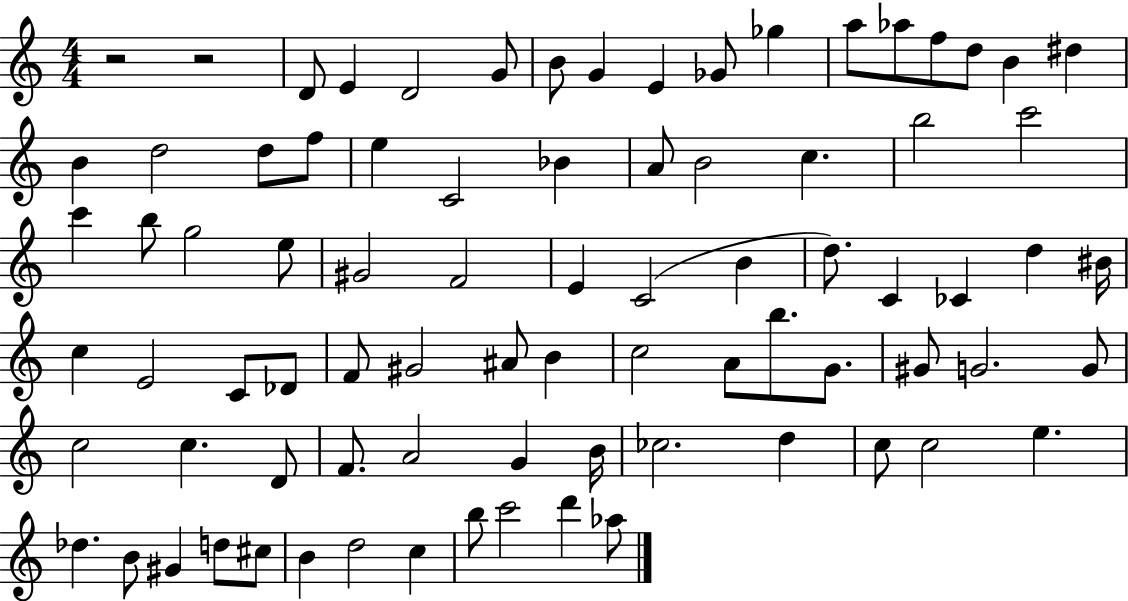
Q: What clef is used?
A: treble